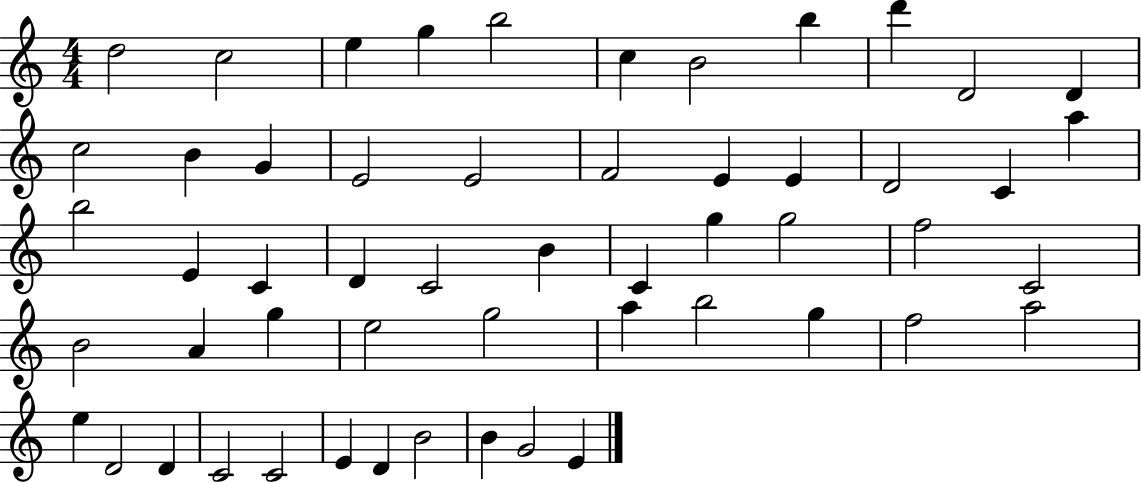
{
  \clef treble
  \numericTimeSignature
  \time 4/4
  \key c \major
  d''2 c''2 | e''4 g''4 b''2 | c''4 b'2 b''4 | d'''4 d'2 d'4 | \break c''2 b'4 g'4 | e'2 e'2 | f'2 e'4 e'4 | d'2 c'4 a''4 | \break b''2 e'4 c'4 | d'4 c'2 b'4 | c'4 g''4 g''2 | f''2 c'2 | \break b'2 a'4 g''4 | e''2 g''2 | a''4 b''2 g''4 | f''2 a''2 | \break e''4 d'2 d'4 | c'2 c'2 | e'4 d'4 b'2 | b'4 g'2 e'4 | \break \bar "|."
}